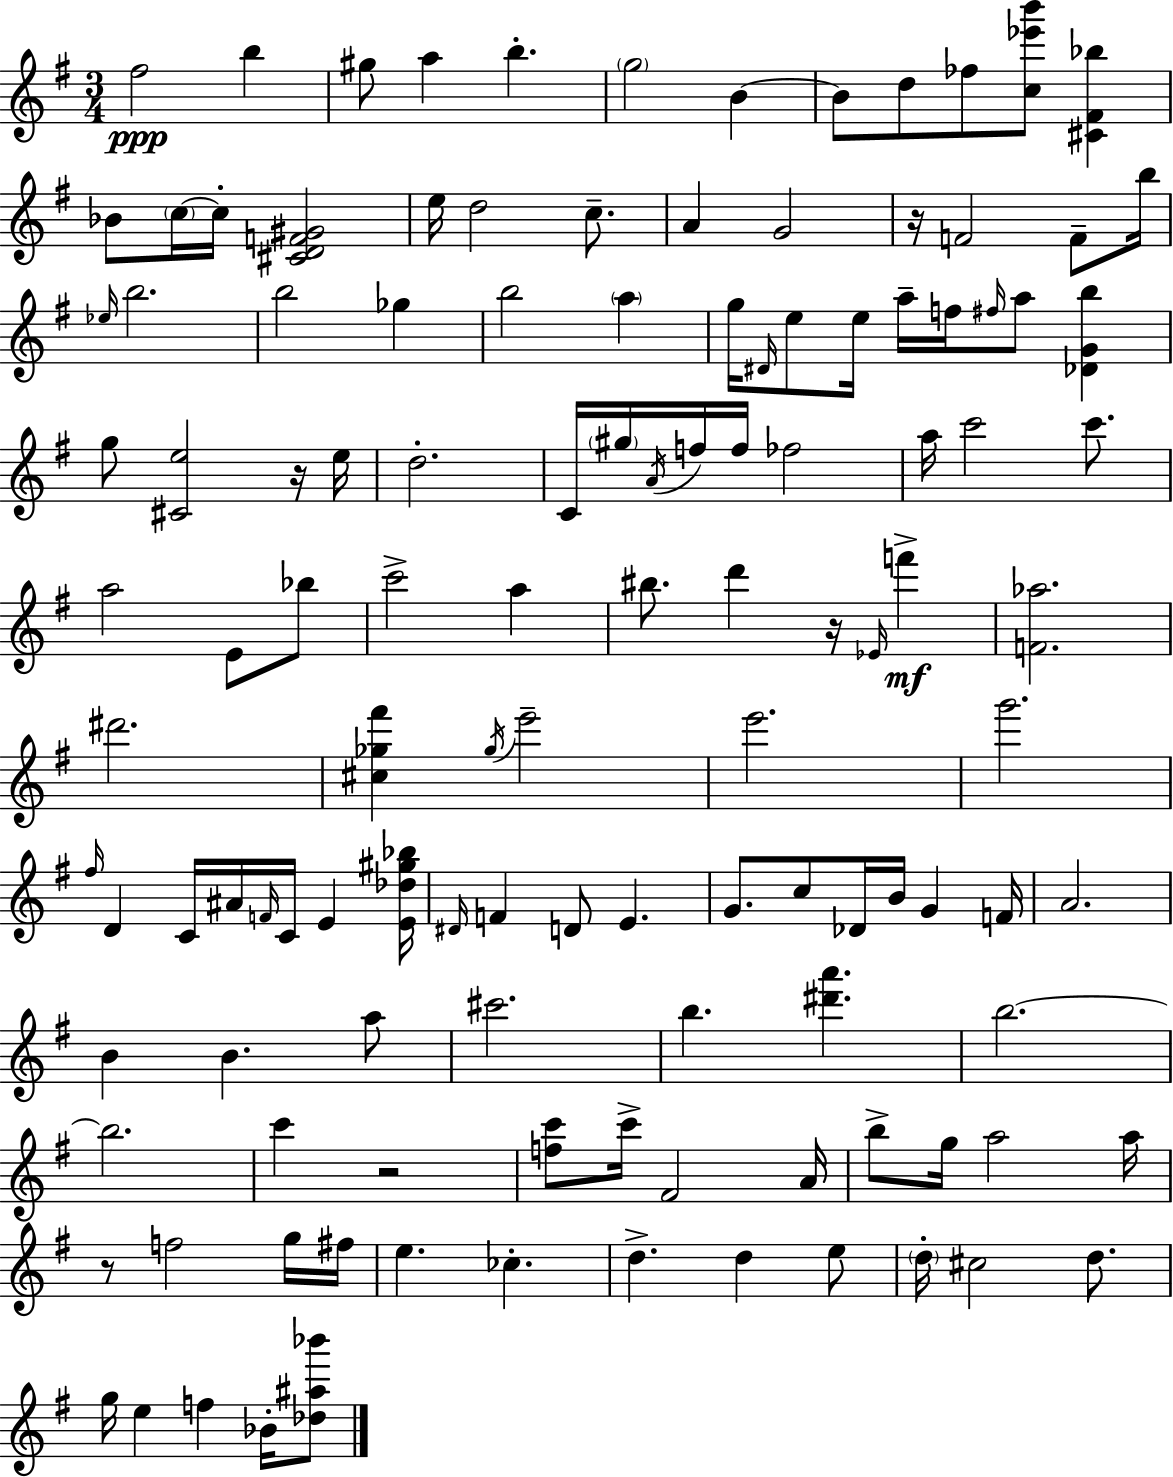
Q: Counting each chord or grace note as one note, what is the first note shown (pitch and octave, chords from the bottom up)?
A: F#5